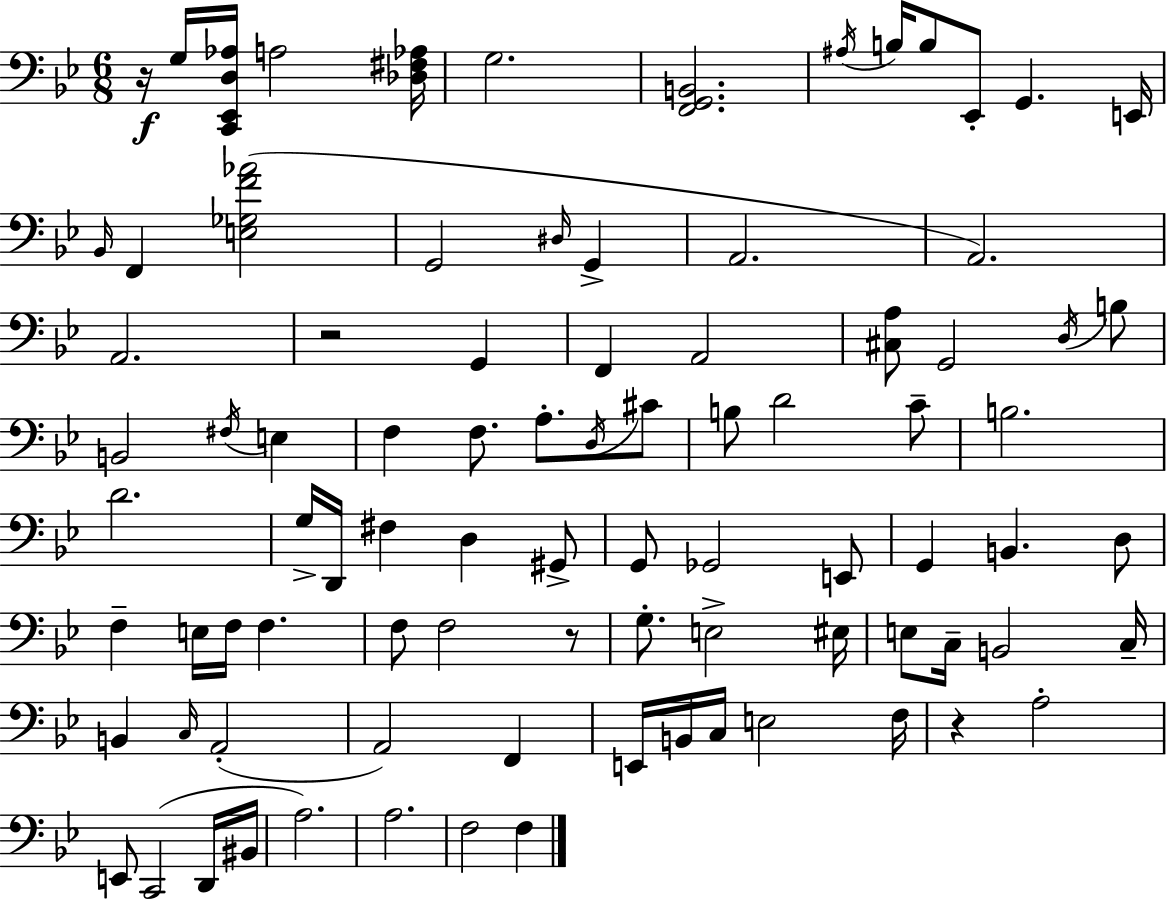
{
  \clef bass
  \numericTimeSignature
  \time 6/8
  \key bes \major
  r16\f g16 <c, ees, d aes>16 a2 <des fis aes>16 | g2. | <f, g, b,>2. | \acciaccatura { ais16 } b16 b8 ees,8-. g,4. e,16 | \break \grace { bes,16 } f,4 <e ges f' aes'>2( | g,2 \grace { dis16 } g,4-> | a,2. | a,2.) | \break a,2. | r2 g,4 | f,4 a,2 | <cis a>8 g,2 \acciaccatura { d16 } b8 | \break b,2 \acciaccatura { fis16 } e4 | f4 f8. a8.-. \acciaccatura { d16 } cis'8 | b8 d'2 c'8-- | b2. | \break d'2. | g16-> d,16 fis4 d4 gis,8-> | g,8 ges,2 e,8 | g,4 b,4. d8 | \break f4-- e16 f16 f4. | f8 f2 r8 | g8.-. e2-> eis16 | e8 c16-- b,2 c16-- | \break b,4 \grace { c16 }( a,2-. | a,2) f,4 | e,16 b,16 c16 e2 f16 | r4 a2-. | \break e,8 c,2( d,16 bis,16 | a2.) | a2. | f2 f4 | \break \bar "|."
}